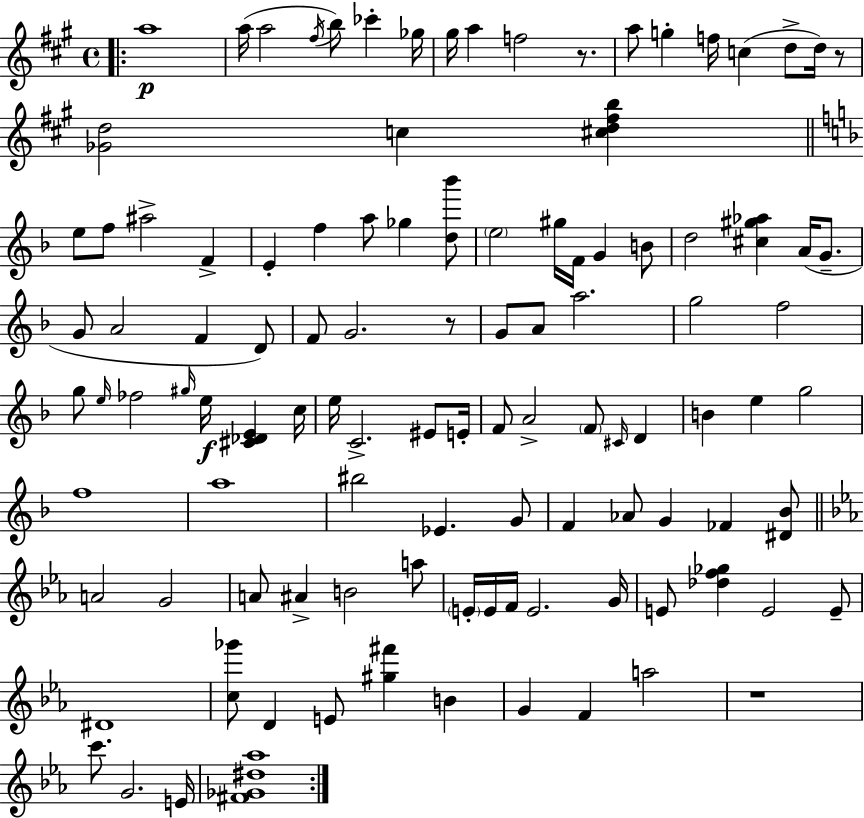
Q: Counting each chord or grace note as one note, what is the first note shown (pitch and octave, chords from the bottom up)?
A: A5